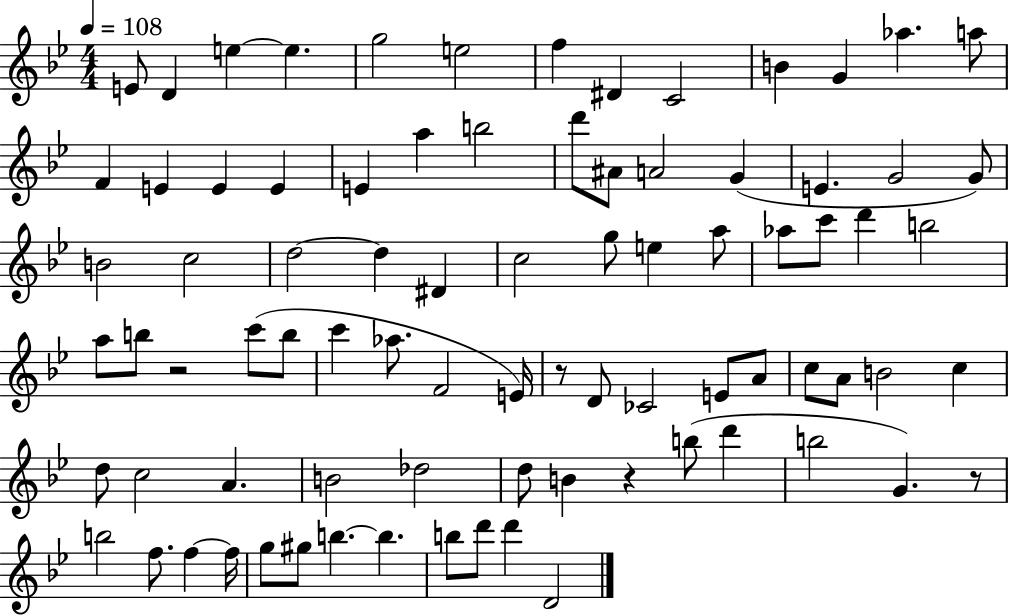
E4/e D4/q E5/q E5/q. G5/h E5/h F5/q D#4/q C4/h B4/q G4/q Ab5/q. A5/e F4/q E4/q E4/q E4/q E4/q A5/q B5/h D6/e A#4/e A4/h G4/q E4/q. G4/h G4/e B4/h C5/h D5/h D5/q D#4/q C5/h G5/e E5/q A5/e Ab5/e C6/e D6/q B5/h A5/e B5/e R/h C6/e B5/e C6/q Ab5/e. F4/h E4/s R/e D4/e Cb4/h E4/e A4/e C5/e A4/e B4/h C5/q D5/e C5/h A4/q. B4/h Db5/h D5/e B4/q R/q B5/e D6/q B5/h G4/q. R/e B5/h F5/e. F5/q F5/s G5/e G#5/e B5/q. B5/q. B5/e D6/e D6/q D4/h